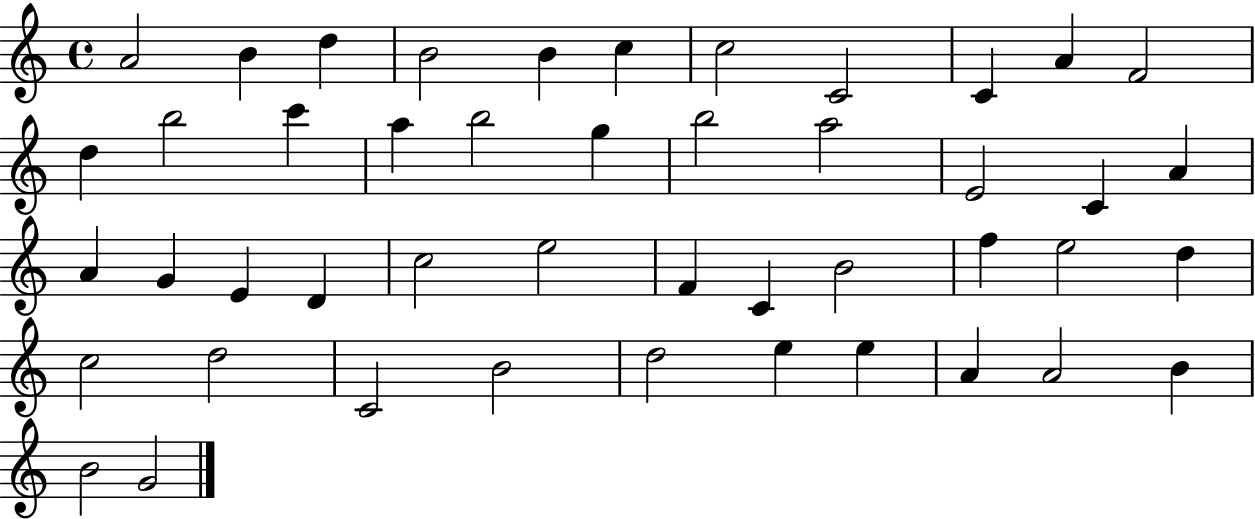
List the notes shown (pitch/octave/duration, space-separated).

A4/h B4/q D5/q B4/h B4/q C5/q C5/h C4/h C4/q A4/q F4/h D5/q B5/h C6/q A5/q B5/h G5/q B5/h A5/h E4/h C4/q A4/q A4/q G4/q E4/q D4/q C5/h E5/h F4/q C4/q B4/h F5/q E5/h D5/q C5/h D5/h C4/h B4/h D5/h E5/q E5/q A4/q A4/h B4/q B4/h G4/h